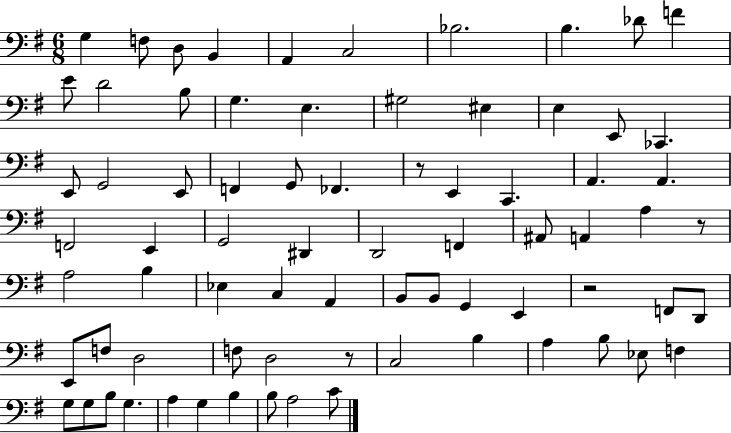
X:1
T:
M:6/8
L:1/8
K:G clef=bass
G,2 =F, D, B,,2 | A,,2 C,4 | _B,6 | B,3 _D =F2 |
E D4 B, | G,3 E,3 | ^G,4 ^E,2 | E,2 E,, _C,,3 |
E,, G,,4 E,, | =F,,2 G,, _F,,3 | z E,,2 C,,3 | A,,3 A,,3 |
=F,,4 E,,2 | G,,4 ^D,,2 | D,,4 =F,,2 | ^A,, =A,,2 =A,2 z |
A,4 B,2 | _E,2 C,2 A,,2 | B,, B,, G,,2 E,,2 | z4 =F,, D,, |
E,, =F, D,4 | =F, D,4 z | C,4 B,2 | A,2 B, _E, =F,2 |
G, G, B, G,3 | A,2 G,2 B,2 | B, A,4 C |]